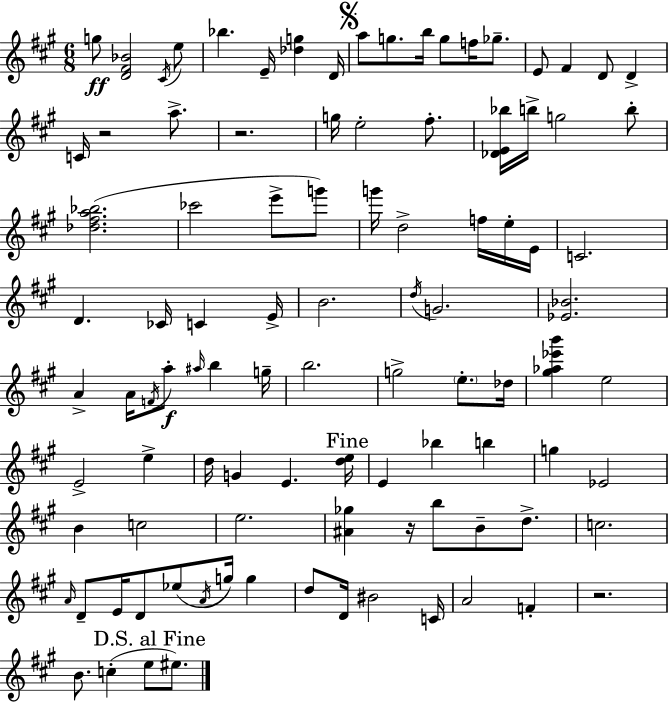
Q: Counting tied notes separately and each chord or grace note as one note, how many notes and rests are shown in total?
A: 99